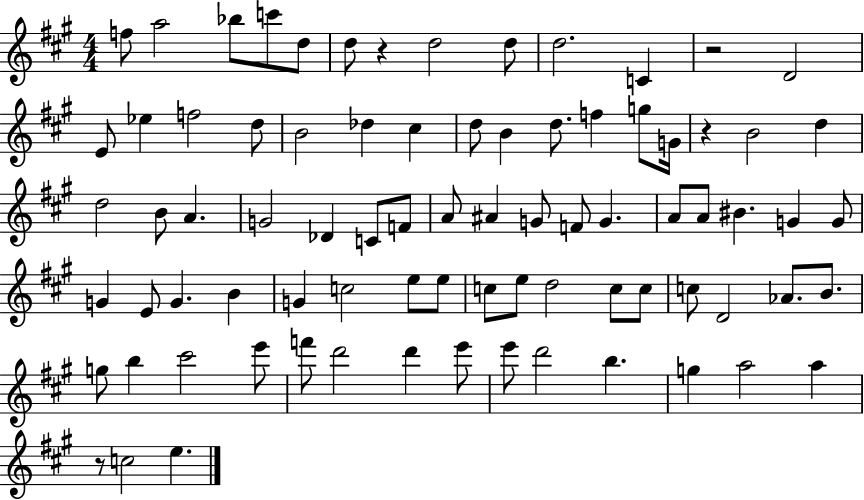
{
  \clef treble
  \numericTimeSignature
  \time 4/4
  \key a \major
  f''8 a''2 bes''8 c'''8 d''8 | d''8 r4 d''2 d''8 | d''2. c'4 | r2 d'2 | \break e'8 ees''4 f''2 d''8 | b'2 des''4 cis''4 | d''8 b'4 d''8. f''4 g''8 g'16 | r4 b'2 d''4 | \break d''2 b'8 a'4. | g'2 des'4 c'8 f'8 | a'8 ais'4 g'8 f'8 g'4. | a'8 a'8 bis'4. g'4 g'8 | \break g'4 e'8 g'4. b'4 | g'4 c''2 e''8 e''8 | c''8 e''8 d''2 c''8 c''8 | c''8 d'2 aes'8. b'8. | \break g''8 b''4 cis'''2 e'''8 | f'''8 d'''2 d'''4 e'''8 | e'''8 d'''2 b''4. | g''4 a''2 a''4 | \break r8 c''2 e''4. | \bar "|."
}